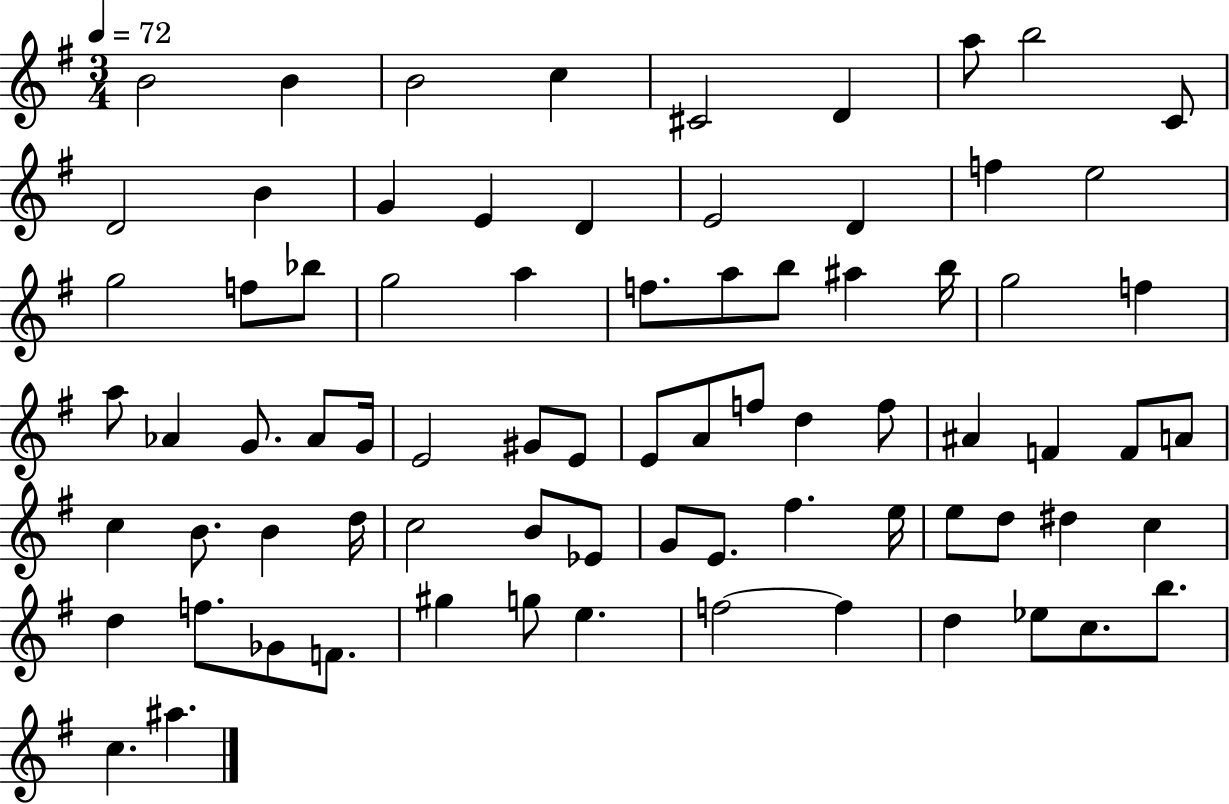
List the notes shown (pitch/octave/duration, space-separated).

B4/h B4/q B4/h C5/q C#4/h D4/q A5/e B5/h C4/e D4/h B4/q G4/q E4/q D4/q E4/h D4/q F5/q E5/h G5/h F5/e Bb5/e G5/h A5/q F5/e. A5/e B5/e A#5/q B5/s G5/h F5/q A5/e Ab4/q G4/e. Ab4/e G4/s E4/h G#4/e E4/e E4/e A4/e F5/e D5/q F5/e A#4/q F4/q F4/e A4/e C5/q B4/e. B4/q D5/s C5/h B4/e Eb4/e G4/e E4/e. F#5/q. E5/s E5/e D5/e D#5/q C5/q D5/q F5/e. Gb4/e F4/e. G#5/q G5/e E5/q. F5/h F5/q D5/q Eb5/e C5/e. B5/e. C5/q. A#5/q.